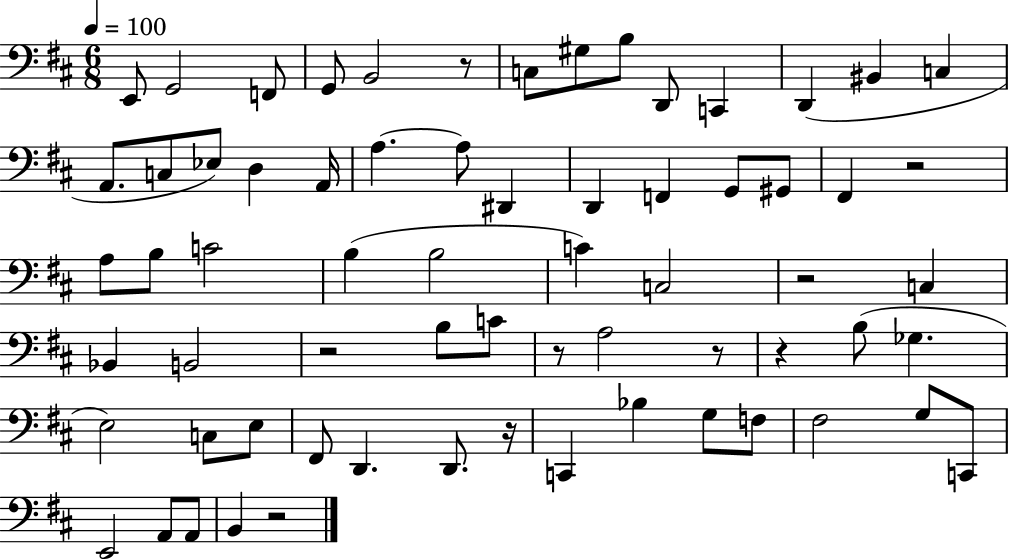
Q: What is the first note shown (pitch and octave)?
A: E2